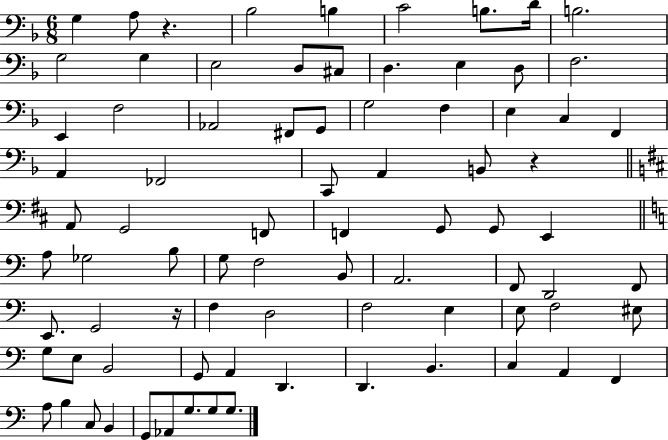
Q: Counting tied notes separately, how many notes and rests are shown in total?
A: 81